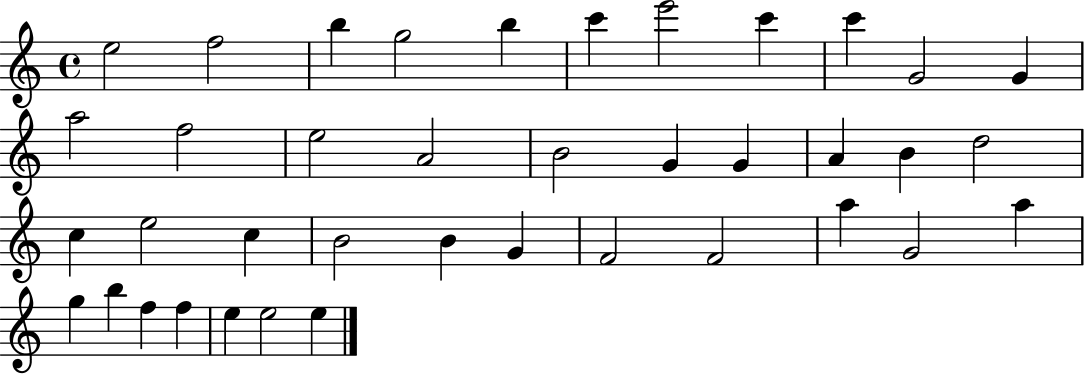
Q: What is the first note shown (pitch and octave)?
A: E5